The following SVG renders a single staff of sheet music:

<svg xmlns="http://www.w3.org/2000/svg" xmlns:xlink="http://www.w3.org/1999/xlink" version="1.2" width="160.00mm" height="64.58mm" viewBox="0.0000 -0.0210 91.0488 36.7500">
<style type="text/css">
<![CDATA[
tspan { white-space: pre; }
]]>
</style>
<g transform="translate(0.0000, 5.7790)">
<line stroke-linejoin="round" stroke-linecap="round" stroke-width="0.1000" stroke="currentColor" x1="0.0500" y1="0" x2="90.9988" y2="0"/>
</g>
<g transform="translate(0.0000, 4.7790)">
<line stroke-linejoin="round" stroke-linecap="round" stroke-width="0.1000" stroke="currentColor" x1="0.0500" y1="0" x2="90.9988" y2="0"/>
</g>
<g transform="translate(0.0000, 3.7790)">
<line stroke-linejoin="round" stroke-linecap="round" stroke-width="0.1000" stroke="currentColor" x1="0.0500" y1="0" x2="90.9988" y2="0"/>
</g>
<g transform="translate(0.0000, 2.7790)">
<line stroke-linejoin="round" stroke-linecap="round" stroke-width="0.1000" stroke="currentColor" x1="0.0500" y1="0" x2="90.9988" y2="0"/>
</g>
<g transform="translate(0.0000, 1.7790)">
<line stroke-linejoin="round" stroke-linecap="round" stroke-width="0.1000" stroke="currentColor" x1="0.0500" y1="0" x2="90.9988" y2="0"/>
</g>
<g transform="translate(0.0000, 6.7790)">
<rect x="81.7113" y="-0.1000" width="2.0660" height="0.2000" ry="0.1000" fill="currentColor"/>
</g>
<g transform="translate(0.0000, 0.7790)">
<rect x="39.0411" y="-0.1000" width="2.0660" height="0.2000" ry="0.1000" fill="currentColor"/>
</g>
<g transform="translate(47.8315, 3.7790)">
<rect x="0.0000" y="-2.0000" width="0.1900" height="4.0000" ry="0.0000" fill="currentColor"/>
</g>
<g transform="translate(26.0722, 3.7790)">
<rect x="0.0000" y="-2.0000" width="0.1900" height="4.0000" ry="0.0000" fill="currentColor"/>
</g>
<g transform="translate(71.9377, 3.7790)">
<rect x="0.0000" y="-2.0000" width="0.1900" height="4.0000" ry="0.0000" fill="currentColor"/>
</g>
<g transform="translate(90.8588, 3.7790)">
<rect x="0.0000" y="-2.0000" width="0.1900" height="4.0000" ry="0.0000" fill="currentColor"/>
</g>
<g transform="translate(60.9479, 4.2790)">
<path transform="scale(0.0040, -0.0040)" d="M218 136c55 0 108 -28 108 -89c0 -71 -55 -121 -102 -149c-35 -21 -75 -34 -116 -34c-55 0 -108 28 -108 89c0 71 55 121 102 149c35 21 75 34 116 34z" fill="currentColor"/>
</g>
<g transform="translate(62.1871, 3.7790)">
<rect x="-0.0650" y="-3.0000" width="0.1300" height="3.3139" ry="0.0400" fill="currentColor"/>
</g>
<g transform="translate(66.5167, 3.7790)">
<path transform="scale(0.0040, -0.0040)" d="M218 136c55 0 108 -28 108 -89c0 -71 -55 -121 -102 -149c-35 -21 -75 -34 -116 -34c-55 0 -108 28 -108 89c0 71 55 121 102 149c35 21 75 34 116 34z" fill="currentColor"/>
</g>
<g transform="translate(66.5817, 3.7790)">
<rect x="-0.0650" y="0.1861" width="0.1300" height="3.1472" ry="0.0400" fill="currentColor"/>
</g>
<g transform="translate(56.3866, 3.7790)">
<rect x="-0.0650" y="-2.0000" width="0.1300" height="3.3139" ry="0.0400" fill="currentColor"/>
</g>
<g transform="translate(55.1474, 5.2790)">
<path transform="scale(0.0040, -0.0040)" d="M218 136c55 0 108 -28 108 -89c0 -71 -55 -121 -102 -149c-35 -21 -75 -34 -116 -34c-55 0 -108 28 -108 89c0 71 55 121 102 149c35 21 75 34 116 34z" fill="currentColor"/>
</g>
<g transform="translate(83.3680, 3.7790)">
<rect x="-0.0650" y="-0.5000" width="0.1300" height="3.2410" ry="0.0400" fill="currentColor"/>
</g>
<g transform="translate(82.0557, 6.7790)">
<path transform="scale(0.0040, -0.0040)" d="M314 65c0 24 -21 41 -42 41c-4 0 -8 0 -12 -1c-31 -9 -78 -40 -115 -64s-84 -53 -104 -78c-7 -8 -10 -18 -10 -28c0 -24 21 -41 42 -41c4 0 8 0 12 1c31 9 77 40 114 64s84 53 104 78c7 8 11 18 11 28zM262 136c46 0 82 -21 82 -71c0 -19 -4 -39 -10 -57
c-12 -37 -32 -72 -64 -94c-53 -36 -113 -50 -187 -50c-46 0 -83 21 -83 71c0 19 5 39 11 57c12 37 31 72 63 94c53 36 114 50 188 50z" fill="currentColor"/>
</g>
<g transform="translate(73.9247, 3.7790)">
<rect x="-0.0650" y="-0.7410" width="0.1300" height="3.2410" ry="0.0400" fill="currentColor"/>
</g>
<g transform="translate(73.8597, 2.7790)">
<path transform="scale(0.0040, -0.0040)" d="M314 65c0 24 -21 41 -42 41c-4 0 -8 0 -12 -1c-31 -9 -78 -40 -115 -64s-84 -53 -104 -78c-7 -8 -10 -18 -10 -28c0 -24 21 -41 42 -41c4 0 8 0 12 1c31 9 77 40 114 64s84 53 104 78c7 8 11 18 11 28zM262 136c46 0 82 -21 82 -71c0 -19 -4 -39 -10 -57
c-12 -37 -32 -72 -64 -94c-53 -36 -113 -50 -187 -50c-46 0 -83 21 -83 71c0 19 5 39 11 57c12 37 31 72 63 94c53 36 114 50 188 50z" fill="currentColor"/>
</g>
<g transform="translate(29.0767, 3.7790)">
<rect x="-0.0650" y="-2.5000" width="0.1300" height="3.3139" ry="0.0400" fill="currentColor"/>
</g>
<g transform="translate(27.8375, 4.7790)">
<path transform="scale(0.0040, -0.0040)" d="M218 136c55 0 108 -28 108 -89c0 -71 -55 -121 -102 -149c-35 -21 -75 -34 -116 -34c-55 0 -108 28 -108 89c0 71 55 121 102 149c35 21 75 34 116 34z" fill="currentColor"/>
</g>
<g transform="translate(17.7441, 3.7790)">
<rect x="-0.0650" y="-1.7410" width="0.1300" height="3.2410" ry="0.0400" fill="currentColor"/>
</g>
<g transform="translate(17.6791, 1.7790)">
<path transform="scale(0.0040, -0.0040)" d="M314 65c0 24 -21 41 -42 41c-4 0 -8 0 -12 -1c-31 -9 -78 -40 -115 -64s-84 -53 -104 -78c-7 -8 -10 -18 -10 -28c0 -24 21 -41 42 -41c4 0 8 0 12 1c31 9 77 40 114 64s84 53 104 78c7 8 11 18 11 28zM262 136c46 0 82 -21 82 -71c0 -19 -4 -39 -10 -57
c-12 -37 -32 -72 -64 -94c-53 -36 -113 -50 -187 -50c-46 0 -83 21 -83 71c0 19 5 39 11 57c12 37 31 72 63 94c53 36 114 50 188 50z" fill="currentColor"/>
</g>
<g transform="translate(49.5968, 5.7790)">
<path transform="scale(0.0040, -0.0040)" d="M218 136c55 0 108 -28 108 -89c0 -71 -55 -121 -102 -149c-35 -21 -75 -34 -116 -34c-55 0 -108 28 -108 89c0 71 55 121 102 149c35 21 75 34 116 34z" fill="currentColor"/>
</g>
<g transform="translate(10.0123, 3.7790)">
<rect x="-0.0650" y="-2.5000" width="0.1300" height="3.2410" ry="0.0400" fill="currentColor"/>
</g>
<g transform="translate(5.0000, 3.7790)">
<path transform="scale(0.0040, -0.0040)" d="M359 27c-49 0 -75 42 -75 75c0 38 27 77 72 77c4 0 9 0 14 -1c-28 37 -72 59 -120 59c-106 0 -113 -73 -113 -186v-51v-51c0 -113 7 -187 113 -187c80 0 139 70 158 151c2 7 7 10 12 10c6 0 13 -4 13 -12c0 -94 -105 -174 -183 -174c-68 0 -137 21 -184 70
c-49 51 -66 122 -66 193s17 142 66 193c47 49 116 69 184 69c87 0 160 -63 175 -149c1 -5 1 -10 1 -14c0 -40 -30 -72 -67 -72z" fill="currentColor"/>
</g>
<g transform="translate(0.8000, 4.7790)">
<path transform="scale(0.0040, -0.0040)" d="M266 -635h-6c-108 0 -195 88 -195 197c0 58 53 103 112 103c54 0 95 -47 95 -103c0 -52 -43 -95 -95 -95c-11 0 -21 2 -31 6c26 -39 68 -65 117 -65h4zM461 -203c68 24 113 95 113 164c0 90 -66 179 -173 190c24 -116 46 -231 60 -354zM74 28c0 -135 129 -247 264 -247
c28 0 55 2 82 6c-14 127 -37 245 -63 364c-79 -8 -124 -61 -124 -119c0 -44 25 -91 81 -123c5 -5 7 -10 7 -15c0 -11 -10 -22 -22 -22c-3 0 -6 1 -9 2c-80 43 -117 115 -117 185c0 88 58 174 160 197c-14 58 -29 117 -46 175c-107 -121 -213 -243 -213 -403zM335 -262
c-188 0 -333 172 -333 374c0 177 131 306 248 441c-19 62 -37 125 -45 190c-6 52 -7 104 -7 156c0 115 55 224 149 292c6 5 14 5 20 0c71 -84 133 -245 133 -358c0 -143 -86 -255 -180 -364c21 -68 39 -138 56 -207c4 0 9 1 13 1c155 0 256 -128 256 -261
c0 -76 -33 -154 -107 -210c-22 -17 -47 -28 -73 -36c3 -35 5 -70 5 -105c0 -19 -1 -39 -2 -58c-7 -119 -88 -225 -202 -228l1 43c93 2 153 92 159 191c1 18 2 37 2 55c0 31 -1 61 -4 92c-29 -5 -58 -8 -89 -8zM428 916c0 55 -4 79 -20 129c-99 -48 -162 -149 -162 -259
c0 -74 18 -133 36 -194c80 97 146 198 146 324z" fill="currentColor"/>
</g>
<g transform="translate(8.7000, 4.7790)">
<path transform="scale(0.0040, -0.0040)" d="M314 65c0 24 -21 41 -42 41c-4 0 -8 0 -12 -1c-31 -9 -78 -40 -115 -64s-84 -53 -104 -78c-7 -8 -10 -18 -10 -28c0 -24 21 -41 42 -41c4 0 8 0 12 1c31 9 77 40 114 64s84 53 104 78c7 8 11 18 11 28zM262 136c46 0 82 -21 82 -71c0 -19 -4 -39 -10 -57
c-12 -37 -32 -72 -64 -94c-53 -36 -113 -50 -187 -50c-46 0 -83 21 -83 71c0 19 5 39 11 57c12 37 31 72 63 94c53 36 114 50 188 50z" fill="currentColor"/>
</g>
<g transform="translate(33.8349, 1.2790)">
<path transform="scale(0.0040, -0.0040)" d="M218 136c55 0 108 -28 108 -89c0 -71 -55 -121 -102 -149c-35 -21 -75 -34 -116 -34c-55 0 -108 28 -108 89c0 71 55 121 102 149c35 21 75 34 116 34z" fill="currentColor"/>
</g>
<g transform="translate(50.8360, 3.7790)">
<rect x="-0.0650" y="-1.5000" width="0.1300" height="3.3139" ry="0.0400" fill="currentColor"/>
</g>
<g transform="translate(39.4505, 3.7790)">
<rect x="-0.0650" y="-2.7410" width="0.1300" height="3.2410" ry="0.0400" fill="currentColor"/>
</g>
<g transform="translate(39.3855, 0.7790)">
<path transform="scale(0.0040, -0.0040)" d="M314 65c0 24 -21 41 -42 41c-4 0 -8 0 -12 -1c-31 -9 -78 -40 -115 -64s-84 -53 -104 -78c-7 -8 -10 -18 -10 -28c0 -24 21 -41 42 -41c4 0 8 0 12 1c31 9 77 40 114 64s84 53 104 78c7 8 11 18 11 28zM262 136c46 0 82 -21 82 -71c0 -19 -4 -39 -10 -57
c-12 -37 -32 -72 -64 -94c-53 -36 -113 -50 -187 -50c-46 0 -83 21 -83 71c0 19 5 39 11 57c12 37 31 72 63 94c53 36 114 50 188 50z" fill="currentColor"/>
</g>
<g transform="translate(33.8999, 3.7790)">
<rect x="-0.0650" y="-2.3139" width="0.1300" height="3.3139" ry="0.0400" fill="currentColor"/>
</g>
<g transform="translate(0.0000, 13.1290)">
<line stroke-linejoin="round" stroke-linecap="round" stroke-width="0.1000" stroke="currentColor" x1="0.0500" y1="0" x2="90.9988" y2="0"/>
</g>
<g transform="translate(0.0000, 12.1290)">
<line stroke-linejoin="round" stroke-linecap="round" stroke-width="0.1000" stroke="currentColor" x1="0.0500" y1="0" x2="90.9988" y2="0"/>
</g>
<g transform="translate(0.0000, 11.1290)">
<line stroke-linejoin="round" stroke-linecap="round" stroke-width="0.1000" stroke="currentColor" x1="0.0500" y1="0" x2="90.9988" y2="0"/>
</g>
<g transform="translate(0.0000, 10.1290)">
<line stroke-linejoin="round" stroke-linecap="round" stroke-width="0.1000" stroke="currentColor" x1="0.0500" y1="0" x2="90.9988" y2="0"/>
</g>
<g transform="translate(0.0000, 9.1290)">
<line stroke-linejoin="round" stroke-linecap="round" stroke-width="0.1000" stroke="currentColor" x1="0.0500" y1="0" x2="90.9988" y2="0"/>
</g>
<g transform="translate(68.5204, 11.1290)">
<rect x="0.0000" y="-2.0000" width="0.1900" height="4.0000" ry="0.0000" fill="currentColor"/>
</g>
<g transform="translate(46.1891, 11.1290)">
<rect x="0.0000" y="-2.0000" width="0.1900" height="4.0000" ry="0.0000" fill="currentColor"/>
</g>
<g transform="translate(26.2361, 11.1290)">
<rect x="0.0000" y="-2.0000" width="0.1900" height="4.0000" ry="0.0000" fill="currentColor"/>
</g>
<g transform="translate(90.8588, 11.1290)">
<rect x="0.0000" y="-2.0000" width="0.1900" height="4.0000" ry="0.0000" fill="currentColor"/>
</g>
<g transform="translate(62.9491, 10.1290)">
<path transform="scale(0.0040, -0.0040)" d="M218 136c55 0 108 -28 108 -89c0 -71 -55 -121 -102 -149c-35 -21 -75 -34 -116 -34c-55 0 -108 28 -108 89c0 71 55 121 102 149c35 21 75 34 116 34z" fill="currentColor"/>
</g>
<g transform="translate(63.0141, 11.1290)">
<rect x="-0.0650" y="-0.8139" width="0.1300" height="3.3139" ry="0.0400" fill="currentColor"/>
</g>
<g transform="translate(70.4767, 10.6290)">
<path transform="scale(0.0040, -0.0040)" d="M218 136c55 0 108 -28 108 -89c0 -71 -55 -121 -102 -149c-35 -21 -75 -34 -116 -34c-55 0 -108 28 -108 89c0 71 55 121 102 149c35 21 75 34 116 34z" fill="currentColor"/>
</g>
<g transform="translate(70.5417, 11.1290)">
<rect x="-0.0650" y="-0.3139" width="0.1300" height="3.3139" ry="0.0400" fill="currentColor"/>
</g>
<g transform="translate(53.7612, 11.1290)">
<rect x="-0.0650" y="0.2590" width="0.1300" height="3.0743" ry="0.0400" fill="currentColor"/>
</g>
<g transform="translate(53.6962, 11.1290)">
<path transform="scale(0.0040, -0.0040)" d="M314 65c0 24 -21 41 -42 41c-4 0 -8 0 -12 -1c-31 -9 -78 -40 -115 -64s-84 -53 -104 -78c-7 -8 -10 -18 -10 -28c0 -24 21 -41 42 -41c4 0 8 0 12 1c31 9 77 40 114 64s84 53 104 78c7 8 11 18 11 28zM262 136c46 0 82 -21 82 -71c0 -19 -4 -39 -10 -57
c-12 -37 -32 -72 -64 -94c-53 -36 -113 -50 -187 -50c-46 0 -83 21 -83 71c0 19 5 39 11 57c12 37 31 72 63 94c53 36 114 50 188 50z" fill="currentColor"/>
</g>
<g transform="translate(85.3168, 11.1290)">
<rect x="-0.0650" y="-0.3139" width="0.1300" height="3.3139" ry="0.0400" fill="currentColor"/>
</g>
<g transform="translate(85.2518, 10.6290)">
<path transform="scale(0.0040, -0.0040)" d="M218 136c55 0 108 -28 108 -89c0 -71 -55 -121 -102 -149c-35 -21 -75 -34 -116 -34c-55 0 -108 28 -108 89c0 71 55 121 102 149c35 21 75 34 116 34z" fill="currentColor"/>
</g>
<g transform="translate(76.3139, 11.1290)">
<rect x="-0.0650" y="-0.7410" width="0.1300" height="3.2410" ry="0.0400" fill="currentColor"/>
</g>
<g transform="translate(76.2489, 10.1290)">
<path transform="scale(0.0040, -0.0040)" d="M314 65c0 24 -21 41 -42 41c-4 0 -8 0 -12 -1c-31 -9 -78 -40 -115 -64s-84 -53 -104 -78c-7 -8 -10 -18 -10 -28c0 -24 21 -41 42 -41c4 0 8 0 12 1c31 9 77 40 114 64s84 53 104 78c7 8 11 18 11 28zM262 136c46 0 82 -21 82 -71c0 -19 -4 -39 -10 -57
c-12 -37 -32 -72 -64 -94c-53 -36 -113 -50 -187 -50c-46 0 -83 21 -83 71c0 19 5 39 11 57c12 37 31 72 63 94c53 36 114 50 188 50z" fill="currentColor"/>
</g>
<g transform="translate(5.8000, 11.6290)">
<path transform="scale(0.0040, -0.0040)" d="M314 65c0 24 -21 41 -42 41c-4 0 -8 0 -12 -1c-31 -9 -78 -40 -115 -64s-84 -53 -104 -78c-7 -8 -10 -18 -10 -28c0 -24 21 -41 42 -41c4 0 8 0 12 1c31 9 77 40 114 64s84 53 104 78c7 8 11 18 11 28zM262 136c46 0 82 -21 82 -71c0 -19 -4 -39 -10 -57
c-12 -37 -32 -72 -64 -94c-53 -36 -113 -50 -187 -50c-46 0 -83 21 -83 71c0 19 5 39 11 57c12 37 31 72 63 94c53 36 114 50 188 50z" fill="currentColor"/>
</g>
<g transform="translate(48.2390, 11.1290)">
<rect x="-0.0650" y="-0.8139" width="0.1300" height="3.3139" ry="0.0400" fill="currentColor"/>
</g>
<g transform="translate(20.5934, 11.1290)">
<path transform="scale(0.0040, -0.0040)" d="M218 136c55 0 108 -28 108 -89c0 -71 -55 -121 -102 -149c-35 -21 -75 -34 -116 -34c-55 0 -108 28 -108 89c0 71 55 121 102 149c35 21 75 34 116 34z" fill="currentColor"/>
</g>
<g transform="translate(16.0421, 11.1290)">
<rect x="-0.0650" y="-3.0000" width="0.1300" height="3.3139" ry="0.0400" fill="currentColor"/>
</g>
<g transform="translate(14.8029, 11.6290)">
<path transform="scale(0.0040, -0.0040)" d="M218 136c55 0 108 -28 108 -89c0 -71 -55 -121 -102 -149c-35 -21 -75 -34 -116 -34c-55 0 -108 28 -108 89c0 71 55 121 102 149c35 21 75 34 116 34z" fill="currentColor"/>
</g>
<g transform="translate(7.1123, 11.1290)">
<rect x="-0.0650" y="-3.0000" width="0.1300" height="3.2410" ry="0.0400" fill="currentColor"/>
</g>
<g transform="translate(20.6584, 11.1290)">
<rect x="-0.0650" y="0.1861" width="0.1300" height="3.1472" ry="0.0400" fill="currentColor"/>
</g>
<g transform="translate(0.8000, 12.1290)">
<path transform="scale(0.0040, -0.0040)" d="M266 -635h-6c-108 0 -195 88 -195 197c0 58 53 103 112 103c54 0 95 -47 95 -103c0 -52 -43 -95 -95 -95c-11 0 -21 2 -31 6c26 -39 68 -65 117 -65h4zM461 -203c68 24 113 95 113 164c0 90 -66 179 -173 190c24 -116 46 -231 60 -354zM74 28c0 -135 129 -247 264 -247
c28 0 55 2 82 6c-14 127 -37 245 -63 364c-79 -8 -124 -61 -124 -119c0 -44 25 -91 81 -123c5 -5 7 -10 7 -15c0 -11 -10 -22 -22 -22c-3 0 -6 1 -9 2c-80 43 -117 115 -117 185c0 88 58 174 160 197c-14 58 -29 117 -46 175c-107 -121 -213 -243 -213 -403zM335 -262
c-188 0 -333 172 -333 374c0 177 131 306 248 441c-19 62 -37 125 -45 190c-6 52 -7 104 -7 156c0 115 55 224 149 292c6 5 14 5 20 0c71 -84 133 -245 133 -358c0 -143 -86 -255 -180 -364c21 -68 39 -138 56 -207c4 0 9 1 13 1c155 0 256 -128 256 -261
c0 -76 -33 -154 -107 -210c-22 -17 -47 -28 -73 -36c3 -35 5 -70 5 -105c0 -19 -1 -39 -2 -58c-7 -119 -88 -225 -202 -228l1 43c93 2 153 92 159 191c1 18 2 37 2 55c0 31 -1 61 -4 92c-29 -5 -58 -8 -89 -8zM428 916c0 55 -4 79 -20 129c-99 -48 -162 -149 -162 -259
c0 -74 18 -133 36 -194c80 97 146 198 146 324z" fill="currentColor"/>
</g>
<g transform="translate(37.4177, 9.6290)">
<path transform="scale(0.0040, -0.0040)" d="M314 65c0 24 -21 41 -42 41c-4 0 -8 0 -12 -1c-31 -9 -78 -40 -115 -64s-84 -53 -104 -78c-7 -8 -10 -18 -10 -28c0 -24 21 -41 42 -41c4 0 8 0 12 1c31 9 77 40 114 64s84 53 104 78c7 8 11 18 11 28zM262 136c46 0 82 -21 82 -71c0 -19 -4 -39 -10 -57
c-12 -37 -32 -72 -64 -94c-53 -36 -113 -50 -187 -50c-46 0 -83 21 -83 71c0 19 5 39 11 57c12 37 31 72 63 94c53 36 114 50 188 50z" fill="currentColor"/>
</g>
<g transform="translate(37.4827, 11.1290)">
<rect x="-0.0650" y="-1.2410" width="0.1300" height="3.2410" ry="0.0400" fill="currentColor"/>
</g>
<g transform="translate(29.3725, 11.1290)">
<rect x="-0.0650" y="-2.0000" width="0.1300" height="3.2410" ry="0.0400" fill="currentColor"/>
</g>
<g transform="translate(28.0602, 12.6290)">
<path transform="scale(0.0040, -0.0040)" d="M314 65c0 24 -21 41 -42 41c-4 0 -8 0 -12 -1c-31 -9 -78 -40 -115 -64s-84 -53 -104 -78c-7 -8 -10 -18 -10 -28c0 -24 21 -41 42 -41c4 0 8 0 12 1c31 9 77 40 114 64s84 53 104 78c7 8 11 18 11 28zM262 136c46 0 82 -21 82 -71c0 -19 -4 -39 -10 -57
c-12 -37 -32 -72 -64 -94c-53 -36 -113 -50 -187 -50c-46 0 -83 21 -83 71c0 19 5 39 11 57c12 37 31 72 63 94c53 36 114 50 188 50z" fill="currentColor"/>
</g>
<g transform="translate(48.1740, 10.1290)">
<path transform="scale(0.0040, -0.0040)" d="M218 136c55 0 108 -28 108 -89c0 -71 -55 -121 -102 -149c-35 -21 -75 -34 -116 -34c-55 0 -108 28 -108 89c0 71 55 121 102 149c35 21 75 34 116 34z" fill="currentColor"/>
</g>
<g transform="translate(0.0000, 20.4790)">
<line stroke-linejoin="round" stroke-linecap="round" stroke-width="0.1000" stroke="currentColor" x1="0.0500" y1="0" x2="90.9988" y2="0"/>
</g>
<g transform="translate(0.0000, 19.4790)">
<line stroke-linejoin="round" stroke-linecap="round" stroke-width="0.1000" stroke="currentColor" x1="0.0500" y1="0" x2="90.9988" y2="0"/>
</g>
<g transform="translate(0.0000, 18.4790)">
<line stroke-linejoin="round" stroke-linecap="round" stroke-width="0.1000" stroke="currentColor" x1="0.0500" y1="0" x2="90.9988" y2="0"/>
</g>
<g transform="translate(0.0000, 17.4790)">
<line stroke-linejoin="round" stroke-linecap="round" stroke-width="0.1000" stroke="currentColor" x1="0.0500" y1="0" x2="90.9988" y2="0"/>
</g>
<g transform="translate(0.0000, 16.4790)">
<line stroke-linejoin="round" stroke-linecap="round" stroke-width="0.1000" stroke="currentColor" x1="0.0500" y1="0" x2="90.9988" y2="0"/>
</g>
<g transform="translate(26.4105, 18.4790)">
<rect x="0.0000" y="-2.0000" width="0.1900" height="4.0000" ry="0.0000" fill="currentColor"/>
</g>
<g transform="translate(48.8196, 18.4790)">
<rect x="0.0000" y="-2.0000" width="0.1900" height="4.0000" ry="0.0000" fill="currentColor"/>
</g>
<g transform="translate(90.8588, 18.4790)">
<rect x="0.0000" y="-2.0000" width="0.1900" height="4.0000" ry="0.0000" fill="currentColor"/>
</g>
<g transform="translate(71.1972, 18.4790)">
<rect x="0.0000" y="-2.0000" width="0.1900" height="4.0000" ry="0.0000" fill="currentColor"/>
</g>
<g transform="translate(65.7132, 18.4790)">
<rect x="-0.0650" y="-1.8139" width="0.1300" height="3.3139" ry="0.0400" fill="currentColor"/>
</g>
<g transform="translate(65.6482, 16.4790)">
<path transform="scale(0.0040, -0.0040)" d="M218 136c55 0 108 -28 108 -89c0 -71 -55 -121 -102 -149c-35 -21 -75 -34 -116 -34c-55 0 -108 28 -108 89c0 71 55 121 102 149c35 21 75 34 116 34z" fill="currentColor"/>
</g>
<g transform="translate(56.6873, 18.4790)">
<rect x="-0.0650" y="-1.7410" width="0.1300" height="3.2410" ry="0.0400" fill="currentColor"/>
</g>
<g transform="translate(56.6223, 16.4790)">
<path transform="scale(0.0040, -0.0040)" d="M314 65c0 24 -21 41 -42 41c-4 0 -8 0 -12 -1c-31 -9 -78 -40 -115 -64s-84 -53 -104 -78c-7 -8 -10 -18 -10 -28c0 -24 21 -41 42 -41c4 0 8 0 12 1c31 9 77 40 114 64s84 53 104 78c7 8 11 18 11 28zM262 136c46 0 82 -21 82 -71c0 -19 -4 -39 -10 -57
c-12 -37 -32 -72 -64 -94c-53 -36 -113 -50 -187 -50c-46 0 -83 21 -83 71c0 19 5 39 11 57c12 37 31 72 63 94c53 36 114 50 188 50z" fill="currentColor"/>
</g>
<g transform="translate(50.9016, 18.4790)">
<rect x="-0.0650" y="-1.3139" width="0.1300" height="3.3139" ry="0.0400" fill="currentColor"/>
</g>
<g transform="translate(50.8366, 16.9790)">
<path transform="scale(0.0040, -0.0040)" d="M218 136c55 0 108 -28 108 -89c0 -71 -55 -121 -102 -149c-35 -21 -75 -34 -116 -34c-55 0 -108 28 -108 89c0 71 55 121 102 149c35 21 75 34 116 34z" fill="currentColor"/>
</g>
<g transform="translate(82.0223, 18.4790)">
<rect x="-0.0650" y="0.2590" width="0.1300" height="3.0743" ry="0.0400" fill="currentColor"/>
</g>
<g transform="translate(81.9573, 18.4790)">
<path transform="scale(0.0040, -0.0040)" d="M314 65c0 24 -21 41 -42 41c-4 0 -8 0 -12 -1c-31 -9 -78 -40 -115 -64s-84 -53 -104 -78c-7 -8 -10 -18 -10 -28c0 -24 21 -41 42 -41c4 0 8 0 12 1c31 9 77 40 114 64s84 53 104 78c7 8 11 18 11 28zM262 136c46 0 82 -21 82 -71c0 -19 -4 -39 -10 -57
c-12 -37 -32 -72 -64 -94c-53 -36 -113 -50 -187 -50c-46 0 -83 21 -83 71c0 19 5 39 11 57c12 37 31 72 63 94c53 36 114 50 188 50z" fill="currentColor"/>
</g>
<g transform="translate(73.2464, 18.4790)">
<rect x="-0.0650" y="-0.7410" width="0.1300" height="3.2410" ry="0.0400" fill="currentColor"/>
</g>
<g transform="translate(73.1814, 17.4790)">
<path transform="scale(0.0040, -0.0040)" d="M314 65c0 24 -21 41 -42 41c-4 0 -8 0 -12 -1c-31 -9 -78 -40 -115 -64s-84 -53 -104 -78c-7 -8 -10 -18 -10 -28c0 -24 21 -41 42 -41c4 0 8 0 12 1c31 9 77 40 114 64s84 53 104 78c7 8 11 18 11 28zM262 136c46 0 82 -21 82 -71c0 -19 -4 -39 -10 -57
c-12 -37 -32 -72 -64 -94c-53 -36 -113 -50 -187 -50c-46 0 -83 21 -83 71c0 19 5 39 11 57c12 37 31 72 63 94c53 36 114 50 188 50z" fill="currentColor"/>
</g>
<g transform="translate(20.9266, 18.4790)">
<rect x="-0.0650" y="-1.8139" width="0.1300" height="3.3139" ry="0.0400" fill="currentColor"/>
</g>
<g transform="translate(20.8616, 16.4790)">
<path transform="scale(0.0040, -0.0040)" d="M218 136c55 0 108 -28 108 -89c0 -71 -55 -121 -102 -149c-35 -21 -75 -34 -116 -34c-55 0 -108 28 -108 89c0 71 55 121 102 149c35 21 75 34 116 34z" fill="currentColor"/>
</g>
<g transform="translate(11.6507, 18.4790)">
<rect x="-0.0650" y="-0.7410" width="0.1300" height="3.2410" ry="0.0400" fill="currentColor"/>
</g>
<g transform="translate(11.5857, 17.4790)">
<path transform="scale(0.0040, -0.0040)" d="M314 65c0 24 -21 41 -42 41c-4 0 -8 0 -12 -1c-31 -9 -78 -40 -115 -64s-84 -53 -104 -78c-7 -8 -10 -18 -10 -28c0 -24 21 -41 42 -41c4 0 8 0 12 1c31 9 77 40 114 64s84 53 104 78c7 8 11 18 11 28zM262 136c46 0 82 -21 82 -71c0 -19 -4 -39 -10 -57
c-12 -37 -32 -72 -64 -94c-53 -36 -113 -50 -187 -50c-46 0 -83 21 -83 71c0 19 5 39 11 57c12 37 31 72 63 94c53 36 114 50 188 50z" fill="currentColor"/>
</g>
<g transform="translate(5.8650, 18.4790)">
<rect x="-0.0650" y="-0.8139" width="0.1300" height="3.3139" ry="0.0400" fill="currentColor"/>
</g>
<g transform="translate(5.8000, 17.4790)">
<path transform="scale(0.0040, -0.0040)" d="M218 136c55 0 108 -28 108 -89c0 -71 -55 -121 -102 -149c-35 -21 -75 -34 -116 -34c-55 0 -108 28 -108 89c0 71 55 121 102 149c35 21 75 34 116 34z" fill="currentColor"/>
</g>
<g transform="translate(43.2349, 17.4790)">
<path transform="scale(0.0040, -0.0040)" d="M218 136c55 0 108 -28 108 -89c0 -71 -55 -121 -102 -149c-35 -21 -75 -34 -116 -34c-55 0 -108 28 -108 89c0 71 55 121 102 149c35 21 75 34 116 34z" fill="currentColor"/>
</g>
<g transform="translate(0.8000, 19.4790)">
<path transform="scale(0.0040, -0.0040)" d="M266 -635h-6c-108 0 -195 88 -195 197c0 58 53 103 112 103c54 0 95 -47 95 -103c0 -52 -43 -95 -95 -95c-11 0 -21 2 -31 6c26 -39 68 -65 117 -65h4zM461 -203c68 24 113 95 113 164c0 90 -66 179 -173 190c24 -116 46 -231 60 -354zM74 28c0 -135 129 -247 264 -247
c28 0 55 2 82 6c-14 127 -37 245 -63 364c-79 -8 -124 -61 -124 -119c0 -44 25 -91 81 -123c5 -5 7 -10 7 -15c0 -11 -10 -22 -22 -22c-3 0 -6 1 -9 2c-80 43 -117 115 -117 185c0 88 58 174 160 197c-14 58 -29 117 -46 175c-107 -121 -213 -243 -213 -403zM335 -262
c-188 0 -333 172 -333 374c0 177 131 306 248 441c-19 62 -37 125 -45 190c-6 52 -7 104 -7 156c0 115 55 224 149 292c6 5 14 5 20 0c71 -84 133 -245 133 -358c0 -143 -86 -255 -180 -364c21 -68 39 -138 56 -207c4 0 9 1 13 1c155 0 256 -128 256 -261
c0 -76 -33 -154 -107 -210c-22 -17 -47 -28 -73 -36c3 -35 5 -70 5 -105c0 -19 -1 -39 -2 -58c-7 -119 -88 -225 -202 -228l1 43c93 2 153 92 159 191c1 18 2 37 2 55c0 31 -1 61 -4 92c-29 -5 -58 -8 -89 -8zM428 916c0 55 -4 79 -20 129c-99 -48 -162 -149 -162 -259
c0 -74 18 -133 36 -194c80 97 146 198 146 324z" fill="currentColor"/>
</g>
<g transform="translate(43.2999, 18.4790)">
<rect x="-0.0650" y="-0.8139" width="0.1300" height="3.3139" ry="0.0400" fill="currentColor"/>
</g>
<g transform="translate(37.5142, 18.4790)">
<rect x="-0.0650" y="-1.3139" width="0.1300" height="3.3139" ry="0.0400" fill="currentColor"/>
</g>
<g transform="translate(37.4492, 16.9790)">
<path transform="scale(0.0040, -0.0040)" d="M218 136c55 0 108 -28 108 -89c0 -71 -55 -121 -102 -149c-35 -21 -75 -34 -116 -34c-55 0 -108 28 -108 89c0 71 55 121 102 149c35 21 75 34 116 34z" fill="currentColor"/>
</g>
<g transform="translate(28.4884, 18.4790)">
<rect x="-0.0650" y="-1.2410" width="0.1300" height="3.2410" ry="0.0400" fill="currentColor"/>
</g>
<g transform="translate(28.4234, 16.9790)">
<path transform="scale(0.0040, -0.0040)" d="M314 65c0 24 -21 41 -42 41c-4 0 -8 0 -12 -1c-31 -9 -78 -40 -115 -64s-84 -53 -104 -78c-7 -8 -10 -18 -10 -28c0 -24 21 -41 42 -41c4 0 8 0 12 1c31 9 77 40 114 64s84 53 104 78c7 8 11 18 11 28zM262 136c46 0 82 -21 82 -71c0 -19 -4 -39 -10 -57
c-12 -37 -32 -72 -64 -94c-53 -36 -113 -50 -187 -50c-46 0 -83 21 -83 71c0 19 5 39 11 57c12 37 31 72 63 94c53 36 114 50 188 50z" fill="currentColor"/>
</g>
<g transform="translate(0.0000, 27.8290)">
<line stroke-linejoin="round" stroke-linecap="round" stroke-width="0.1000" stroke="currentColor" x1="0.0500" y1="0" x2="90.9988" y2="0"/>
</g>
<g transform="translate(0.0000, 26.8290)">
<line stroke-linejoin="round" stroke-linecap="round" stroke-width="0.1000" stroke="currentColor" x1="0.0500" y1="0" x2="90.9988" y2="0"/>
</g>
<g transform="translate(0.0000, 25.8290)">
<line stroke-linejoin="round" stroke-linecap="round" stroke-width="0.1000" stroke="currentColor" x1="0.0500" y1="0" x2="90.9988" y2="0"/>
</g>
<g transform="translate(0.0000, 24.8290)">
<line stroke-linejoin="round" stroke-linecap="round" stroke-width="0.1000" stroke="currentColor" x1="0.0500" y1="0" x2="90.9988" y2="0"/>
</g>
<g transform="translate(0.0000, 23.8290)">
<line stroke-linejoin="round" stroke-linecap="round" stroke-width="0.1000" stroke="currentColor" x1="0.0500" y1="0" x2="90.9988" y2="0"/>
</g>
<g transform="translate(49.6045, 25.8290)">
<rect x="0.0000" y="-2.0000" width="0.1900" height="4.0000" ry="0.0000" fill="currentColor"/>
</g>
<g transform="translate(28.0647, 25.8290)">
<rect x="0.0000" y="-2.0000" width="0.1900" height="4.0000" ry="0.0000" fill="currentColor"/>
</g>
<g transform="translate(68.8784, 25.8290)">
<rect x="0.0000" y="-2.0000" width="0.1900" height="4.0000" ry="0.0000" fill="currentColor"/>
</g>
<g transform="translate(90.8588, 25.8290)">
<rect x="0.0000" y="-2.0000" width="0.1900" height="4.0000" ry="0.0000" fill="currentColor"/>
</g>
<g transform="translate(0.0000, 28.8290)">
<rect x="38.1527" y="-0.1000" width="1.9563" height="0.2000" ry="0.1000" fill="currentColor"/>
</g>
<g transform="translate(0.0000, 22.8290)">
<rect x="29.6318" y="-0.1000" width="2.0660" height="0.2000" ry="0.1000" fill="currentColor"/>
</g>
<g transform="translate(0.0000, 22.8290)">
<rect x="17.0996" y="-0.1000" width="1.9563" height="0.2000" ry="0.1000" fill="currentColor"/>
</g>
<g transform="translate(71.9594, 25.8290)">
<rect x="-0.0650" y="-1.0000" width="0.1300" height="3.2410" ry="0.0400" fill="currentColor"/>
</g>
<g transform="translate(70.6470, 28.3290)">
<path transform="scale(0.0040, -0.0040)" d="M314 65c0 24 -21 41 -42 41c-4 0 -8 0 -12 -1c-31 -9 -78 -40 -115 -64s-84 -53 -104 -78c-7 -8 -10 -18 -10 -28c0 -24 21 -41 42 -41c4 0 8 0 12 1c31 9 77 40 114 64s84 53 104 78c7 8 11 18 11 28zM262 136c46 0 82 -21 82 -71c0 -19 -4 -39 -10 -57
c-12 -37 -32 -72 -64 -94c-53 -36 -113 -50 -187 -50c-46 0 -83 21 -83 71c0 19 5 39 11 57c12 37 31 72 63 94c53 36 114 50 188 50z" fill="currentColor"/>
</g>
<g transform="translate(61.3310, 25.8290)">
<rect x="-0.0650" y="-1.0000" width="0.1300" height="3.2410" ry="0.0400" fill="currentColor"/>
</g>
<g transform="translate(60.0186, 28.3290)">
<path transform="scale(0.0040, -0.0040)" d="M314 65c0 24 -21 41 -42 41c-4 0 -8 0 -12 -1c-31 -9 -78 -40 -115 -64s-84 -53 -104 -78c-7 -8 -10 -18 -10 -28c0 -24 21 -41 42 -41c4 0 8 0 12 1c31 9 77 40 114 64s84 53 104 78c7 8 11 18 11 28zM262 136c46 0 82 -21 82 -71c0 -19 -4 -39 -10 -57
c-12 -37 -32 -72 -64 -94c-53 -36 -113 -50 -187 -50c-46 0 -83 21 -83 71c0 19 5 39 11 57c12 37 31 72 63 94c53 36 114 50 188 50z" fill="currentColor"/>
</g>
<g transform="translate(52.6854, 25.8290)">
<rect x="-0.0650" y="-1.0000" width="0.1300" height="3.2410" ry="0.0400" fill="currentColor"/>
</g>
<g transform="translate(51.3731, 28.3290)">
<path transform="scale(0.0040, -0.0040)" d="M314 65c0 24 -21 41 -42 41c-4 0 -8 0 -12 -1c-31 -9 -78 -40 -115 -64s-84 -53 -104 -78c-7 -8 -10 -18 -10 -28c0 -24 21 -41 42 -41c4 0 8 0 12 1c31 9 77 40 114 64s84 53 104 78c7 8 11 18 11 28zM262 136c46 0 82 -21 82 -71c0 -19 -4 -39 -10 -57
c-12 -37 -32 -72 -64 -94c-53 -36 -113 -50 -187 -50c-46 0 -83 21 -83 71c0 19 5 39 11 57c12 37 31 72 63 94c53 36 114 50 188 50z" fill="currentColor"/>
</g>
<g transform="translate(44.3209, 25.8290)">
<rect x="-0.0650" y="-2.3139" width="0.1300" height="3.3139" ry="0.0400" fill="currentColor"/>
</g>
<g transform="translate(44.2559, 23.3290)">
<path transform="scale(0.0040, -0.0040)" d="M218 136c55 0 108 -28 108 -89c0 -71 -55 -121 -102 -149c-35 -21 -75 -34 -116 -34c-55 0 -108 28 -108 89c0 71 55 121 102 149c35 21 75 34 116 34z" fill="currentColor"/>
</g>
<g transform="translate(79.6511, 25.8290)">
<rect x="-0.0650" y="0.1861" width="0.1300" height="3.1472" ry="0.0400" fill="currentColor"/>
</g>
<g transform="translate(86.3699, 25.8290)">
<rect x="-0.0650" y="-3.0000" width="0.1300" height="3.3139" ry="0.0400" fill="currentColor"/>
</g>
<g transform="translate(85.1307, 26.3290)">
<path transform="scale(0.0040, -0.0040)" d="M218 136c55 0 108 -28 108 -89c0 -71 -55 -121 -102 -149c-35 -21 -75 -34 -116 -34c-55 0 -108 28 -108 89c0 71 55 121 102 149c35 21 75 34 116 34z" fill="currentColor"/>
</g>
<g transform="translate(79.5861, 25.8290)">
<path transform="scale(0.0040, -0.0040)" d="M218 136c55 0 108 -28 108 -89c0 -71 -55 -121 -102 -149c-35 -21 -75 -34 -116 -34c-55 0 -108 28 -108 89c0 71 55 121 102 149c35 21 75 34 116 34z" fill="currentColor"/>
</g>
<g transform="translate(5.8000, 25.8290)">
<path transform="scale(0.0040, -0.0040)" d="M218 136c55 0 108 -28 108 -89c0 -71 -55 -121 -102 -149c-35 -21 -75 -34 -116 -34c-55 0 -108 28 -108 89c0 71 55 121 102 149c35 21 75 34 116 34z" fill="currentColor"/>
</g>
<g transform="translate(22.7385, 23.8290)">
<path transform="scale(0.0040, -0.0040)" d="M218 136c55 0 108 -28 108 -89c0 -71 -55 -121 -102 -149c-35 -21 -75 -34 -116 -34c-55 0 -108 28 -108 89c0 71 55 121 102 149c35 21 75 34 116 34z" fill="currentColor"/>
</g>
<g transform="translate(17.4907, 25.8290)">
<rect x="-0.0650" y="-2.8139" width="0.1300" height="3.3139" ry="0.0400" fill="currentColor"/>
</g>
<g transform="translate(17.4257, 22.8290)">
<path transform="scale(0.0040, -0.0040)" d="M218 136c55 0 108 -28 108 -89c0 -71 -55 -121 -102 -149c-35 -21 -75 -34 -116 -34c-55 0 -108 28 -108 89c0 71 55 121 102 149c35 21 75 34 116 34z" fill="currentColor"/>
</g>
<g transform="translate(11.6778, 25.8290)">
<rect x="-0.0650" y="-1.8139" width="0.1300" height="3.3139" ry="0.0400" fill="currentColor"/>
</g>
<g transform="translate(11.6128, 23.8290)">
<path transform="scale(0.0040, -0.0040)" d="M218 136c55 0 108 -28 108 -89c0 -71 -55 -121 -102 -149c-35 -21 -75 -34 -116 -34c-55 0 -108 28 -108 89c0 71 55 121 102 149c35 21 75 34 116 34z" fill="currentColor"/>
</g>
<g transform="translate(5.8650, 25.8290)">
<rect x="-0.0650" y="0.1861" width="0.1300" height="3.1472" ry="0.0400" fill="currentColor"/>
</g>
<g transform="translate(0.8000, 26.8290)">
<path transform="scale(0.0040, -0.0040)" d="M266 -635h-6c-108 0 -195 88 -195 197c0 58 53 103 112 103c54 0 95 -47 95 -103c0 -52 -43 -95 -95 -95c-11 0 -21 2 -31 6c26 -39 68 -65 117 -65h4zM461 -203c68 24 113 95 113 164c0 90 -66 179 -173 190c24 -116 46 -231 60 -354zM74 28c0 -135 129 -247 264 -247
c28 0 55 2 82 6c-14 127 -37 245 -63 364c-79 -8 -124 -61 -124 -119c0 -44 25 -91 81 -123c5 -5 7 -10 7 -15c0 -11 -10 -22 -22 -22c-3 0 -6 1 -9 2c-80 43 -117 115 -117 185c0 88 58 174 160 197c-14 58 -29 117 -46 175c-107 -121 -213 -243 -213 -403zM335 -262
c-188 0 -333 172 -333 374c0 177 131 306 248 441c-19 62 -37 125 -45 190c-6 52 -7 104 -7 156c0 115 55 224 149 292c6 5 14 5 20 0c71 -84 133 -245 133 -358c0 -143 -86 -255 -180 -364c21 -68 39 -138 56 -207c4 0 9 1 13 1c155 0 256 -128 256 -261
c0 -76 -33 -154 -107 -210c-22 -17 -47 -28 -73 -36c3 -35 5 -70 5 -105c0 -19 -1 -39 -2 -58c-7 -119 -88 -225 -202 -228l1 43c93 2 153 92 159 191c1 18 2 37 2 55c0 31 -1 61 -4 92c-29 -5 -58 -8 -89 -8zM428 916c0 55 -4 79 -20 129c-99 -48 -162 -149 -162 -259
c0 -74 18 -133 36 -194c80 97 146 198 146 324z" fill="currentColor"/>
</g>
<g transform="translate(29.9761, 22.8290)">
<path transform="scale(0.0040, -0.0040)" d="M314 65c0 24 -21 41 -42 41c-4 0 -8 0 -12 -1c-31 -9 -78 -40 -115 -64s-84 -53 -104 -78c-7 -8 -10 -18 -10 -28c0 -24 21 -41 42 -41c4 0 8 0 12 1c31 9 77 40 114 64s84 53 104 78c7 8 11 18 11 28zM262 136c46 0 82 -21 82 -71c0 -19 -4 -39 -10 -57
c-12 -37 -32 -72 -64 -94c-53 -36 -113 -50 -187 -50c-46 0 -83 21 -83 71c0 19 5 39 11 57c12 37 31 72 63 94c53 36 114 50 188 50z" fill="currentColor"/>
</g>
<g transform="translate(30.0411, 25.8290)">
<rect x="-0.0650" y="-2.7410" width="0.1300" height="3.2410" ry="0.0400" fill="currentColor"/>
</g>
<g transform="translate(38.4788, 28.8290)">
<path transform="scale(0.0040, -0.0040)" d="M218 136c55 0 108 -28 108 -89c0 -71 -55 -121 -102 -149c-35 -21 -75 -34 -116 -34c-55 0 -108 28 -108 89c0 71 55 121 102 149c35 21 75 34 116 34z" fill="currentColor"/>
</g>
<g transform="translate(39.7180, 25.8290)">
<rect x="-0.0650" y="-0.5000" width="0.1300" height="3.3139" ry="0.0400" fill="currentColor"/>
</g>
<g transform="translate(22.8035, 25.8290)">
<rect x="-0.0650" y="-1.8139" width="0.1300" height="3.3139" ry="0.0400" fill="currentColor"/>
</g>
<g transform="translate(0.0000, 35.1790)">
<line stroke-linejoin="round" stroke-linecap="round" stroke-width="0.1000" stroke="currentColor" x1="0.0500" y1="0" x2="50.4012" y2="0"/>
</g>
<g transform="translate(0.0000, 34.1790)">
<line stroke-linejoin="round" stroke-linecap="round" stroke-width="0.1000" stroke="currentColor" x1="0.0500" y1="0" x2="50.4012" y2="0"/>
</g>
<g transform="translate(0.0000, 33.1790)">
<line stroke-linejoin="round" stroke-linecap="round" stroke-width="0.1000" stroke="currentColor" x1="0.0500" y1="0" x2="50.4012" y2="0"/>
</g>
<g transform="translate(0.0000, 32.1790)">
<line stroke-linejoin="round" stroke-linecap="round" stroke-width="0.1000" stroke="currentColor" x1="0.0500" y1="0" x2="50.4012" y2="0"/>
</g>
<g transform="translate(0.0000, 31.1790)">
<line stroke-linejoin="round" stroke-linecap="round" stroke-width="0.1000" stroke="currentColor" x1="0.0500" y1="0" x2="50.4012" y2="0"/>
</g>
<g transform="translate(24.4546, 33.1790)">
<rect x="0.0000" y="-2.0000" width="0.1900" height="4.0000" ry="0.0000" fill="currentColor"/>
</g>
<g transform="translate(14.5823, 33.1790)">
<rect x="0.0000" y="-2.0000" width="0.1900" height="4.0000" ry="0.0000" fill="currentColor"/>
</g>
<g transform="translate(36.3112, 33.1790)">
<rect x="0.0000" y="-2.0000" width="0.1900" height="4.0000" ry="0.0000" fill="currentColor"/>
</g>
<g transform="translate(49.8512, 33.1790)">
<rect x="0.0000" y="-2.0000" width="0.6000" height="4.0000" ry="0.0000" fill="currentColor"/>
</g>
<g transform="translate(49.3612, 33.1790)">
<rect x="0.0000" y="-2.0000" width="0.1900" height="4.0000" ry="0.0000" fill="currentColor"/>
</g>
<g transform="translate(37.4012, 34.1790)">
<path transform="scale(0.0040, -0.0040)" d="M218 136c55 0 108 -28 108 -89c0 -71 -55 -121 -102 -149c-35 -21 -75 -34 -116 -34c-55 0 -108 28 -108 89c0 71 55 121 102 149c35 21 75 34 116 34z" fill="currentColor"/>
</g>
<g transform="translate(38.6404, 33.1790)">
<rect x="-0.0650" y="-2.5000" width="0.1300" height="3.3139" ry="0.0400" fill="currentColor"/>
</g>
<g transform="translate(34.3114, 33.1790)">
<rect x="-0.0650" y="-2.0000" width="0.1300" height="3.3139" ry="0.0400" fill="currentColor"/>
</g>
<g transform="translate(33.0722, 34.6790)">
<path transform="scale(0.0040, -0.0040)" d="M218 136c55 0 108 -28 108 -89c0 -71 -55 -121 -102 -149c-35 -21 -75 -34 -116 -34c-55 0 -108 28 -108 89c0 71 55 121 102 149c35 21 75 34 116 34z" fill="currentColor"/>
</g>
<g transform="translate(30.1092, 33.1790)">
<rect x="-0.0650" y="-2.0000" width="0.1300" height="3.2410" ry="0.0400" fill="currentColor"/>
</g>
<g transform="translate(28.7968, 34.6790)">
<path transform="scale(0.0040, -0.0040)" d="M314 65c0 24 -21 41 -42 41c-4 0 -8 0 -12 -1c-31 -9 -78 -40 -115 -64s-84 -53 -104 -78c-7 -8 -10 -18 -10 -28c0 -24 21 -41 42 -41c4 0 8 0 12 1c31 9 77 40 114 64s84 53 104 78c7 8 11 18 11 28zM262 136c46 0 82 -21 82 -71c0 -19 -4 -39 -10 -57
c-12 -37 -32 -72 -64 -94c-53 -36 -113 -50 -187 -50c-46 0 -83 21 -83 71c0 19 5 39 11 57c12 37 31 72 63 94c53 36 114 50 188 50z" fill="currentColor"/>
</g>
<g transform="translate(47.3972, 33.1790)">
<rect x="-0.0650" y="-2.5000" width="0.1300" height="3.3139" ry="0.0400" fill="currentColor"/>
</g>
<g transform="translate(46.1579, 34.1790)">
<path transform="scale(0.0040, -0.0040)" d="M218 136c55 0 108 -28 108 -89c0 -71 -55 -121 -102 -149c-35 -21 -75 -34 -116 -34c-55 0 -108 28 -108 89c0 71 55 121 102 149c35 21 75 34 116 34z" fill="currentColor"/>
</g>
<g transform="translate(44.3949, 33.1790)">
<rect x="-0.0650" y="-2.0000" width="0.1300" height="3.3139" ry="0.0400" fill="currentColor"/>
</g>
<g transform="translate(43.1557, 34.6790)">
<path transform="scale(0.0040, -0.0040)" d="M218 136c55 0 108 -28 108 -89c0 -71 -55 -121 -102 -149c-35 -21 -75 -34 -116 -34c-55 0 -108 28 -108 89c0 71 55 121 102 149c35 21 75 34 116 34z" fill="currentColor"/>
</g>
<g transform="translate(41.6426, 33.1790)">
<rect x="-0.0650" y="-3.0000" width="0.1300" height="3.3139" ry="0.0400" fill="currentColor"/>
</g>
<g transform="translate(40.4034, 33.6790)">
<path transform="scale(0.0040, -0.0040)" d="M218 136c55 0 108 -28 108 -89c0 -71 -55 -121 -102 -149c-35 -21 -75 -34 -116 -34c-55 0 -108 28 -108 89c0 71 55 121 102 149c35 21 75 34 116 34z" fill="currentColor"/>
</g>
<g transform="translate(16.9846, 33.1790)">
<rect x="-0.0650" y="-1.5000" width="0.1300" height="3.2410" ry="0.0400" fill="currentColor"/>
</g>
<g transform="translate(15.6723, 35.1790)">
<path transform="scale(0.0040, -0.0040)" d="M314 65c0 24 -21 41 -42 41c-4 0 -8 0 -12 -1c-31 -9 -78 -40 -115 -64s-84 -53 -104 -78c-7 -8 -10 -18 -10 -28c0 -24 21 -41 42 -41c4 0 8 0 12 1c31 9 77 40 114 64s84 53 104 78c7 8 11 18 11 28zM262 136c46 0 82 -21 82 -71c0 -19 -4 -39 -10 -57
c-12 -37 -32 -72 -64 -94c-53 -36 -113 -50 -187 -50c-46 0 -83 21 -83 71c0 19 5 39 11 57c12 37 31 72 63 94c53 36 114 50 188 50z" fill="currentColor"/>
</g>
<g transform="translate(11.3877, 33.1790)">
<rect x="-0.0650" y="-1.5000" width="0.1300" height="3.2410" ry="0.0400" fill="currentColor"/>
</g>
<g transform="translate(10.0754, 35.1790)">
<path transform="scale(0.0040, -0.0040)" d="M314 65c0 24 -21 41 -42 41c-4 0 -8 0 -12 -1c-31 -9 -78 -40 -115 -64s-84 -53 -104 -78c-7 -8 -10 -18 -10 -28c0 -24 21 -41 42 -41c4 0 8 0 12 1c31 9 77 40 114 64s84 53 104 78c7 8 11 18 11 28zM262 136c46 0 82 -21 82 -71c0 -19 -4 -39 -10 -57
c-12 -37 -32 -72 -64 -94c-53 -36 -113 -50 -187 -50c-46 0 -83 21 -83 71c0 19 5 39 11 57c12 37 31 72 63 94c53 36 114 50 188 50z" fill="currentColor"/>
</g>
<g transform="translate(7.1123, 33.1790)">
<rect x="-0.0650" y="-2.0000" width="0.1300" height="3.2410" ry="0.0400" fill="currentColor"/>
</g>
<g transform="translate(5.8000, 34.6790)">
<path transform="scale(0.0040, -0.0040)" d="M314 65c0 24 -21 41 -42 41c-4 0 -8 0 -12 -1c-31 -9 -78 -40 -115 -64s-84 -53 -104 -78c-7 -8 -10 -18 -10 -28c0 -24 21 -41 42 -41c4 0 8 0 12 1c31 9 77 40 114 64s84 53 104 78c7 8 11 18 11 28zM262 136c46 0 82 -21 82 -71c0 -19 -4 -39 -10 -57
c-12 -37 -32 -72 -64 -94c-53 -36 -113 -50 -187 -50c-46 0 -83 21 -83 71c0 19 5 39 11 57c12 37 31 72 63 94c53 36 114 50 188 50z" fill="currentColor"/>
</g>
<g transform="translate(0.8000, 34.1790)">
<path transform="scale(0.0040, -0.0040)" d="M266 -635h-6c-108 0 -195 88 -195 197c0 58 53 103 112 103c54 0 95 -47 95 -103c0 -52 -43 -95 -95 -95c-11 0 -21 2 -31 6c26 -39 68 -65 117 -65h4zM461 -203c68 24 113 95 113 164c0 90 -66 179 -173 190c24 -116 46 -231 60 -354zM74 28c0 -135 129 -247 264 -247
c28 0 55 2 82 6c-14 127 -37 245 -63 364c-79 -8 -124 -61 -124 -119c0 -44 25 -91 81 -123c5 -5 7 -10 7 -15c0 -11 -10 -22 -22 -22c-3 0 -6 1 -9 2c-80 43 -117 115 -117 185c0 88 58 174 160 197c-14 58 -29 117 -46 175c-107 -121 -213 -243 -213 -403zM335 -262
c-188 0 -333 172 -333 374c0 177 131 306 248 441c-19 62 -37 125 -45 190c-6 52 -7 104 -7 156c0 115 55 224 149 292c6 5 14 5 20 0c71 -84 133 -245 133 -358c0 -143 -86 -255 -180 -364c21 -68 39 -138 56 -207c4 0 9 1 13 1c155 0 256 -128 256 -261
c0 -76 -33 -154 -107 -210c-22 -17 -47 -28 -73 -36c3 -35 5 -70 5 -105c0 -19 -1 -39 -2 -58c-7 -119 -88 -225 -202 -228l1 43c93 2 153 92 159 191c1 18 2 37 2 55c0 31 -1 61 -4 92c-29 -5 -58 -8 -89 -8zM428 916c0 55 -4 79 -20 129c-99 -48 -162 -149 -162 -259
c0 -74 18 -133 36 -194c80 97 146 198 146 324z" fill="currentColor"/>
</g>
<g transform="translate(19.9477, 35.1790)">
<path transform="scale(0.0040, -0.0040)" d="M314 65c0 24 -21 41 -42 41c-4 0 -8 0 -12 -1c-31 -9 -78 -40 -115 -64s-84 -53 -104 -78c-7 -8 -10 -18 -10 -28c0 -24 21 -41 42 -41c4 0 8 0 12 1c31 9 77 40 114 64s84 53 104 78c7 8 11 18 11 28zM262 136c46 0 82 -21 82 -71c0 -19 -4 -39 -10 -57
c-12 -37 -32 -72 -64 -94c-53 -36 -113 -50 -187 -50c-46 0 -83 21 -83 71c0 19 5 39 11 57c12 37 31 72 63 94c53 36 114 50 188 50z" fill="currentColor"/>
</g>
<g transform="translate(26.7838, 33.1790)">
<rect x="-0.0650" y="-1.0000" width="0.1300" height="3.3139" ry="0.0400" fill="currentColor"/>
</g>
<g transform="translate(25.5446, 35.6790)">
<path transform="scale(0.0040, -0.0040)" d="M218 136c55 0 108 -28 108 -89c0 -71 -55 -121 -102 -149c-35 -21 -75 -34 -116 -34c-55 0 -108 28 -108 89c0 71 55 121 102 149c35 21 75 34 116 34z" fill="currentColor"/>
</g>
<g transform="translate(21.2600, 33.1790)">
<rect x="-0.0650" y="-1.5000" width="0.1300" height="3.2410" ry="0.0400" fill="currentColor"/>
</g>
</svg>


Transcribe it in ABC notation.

X:1
T:
M:C
L:1/8
K:C
G4 f4 | G2 g2 a4 | E2 F2 A2 B2 | d4 C4 |
A4 A2 B2 | F4 e4 | d2 B4 d2 | c2 d4 c2 |
d2 d4 f2 | e4 e2 d2 | e2 f4 f2 | d4 B4 |
B2 f2 a2 f2 | a4 C2 g2 | D4 D4 | D4 B2 A2 |
F4 E4 | E4 E4 | D2 F4 F2 | G2 A2 F2 G2 |]